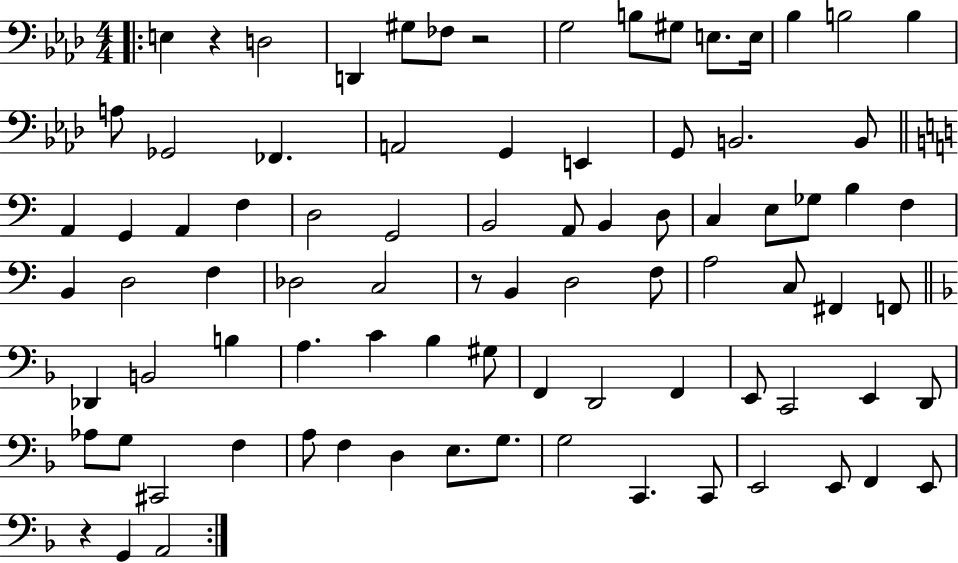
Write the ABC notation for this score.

X:1
T:
M:4/4
L:1/8
K:Ab clef=bass
|: =E,2 z2 =D,4 | =D,,2 ^G, _F, z4 | G,4 =B, ^G, =E,3/2 =E,/2 | B,2 =B,4 =B,2 |
=A, _G,,4 _F,,3 | =A,,4 G,,2 =E,,2 | G,, =B,,6 =B,, ||
K:C clef=bass
A,,2 G,,2 A,,2 F,2 | D,4 G,,4 | B,,4 A,, B,,2 D, | C,2 E, _G, B,2 F,2 |
B,,2 D,4 F,2 | _D,4 C,4 | z B,,2 D,4 F, | A,4 C, ^F,,2 =F,, ||
K:Dm clef=bass
_D,,2 =B,,4 =B,2 | A,3 C2 B,2 ^G, | F,,2 D,,4 F,,2 | E,, C,,4 E,,2 D,, |
_A, G, ^C,,4 F,2 | A, F,2 D,2 E,3/2 G,3/2 | G,4 C,,3 C,, | E,,4 E,, F,,2 E,, |
z2 G,,2 A,,4 :|